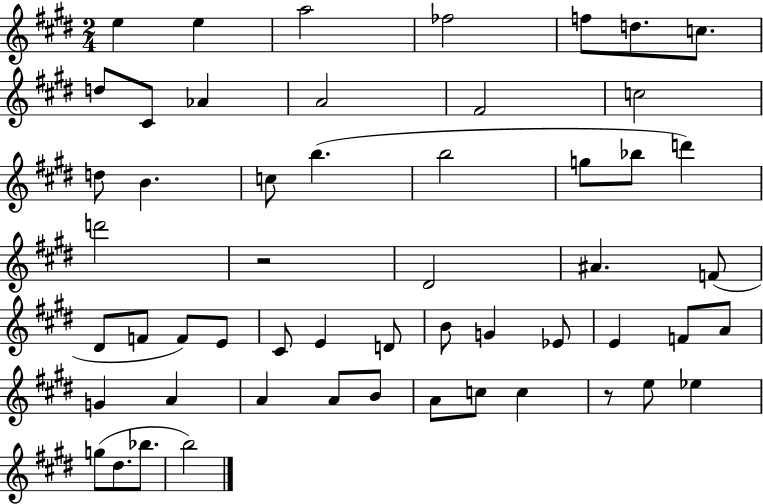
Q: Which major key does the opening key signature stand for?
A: E major